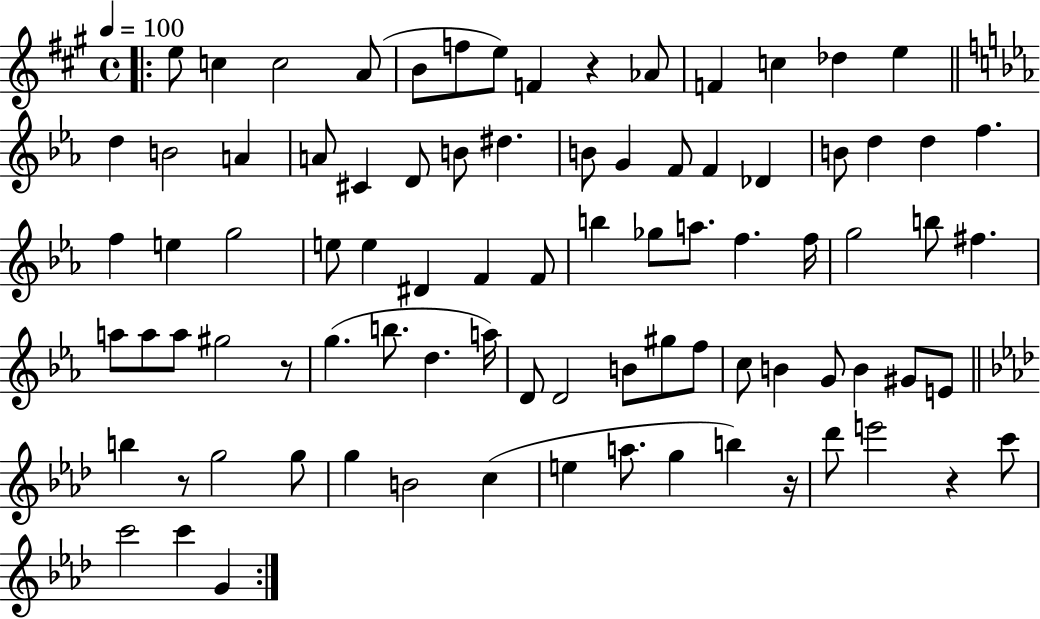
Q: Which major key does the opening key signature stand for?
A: A major